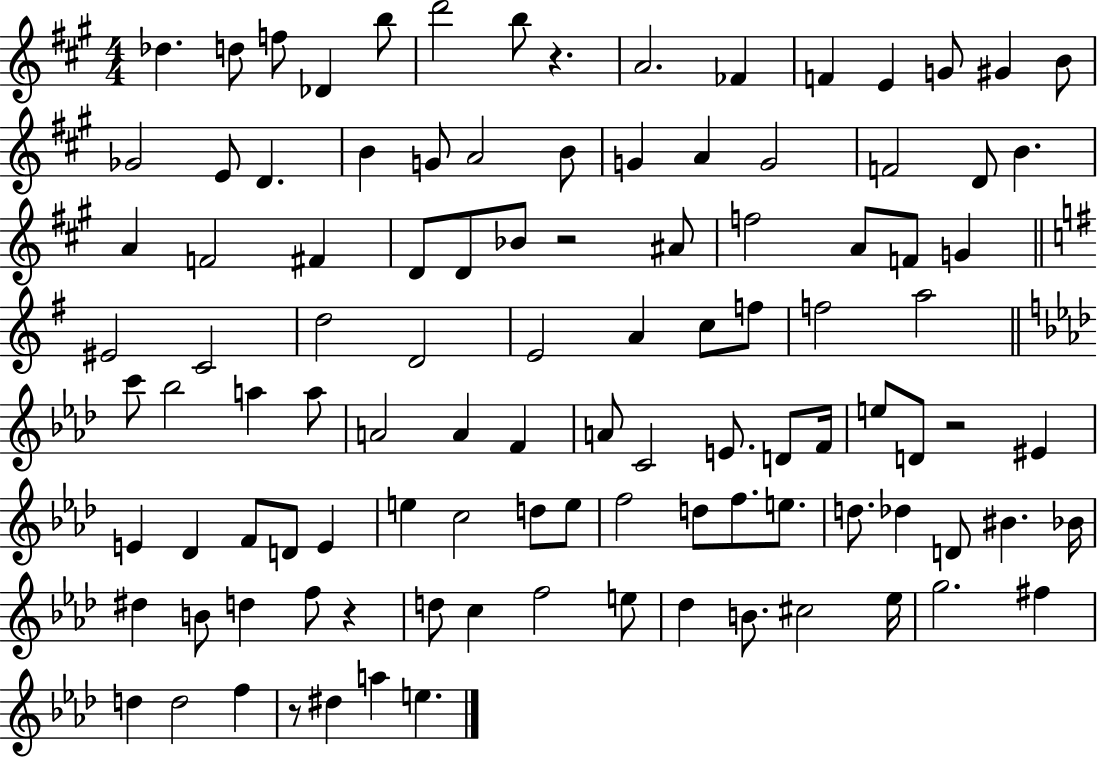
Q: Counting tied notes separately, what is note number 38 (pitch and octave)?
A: G4